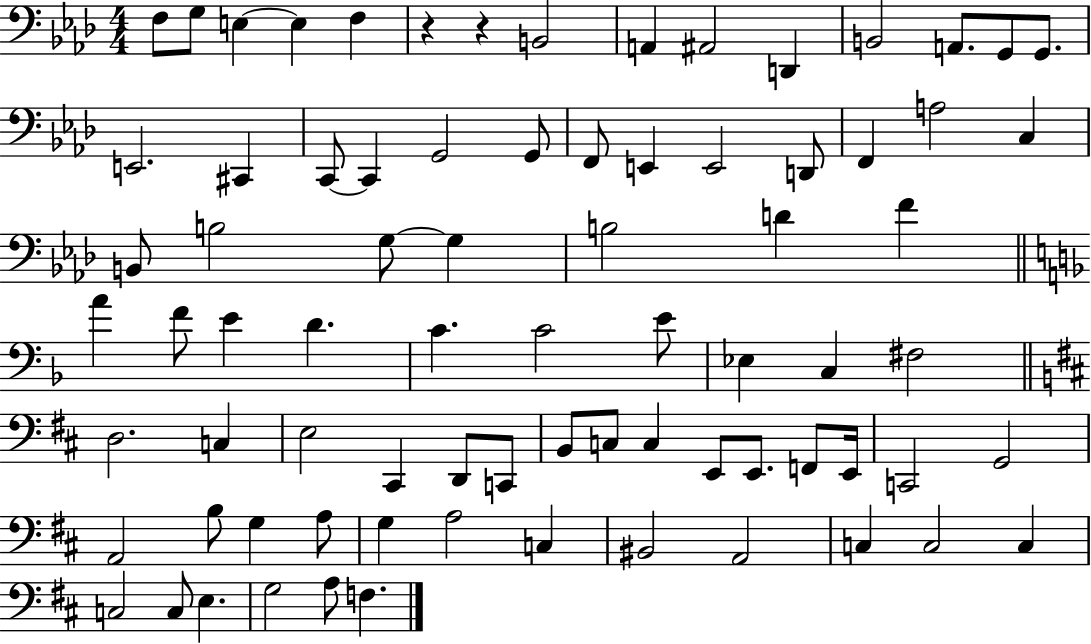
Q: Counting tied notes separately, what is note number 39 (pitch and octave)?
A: C4